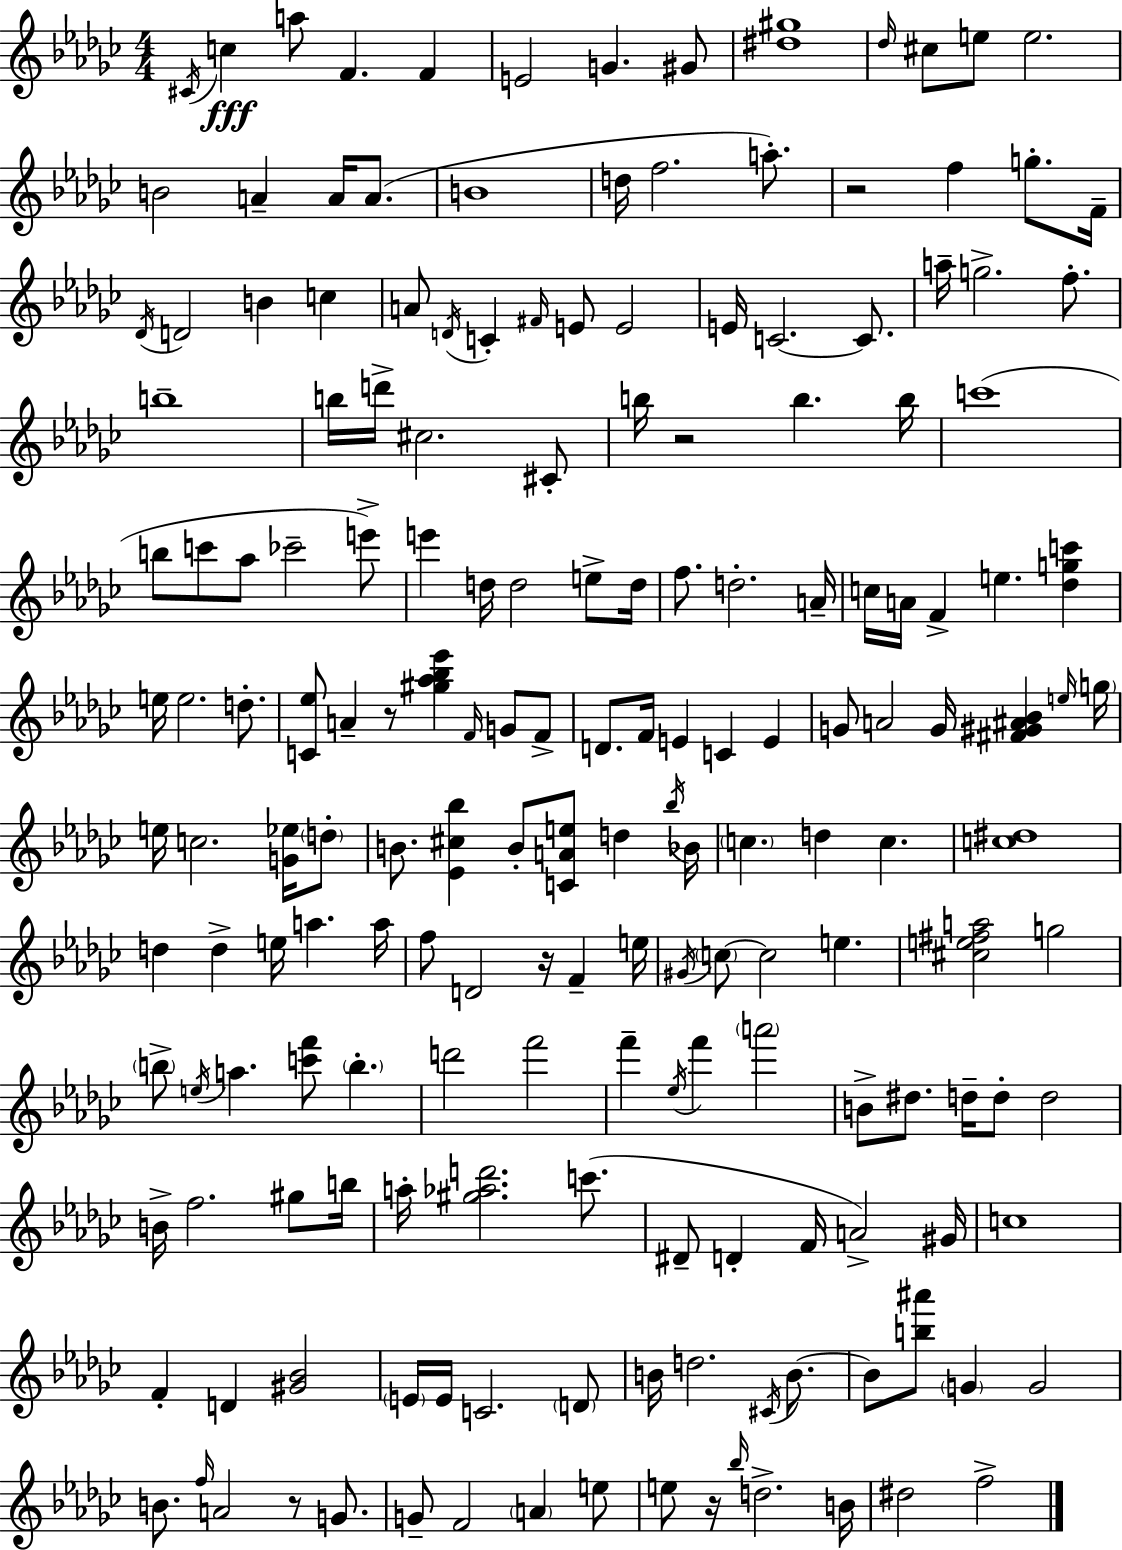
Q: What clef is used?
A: treble